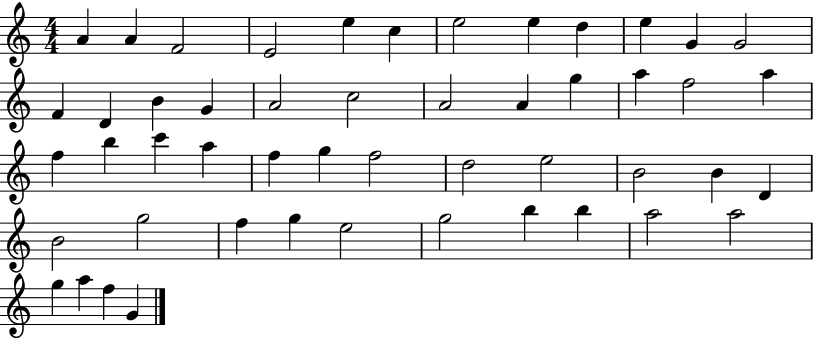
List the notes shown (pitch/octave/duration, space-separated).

A4/q A4/q F4/h E4/h E5/q C5/q E5/h E5/q D5/q E5/q G4/q G4/h F4/q D4/q B4/q G4/q A4/h C5/h A4/h A4/q G5/q A5/q F5/h A5/q F5/q B5/q C6/q A5/q F5/q G5/q F5/h D5/h E5/h B4/h B4/q D4/q B4/h G5/h F5/q G5/q E5/h G5/h B5/q B5/q A5/h A5/h G5/q A5/q F5/q G4/q